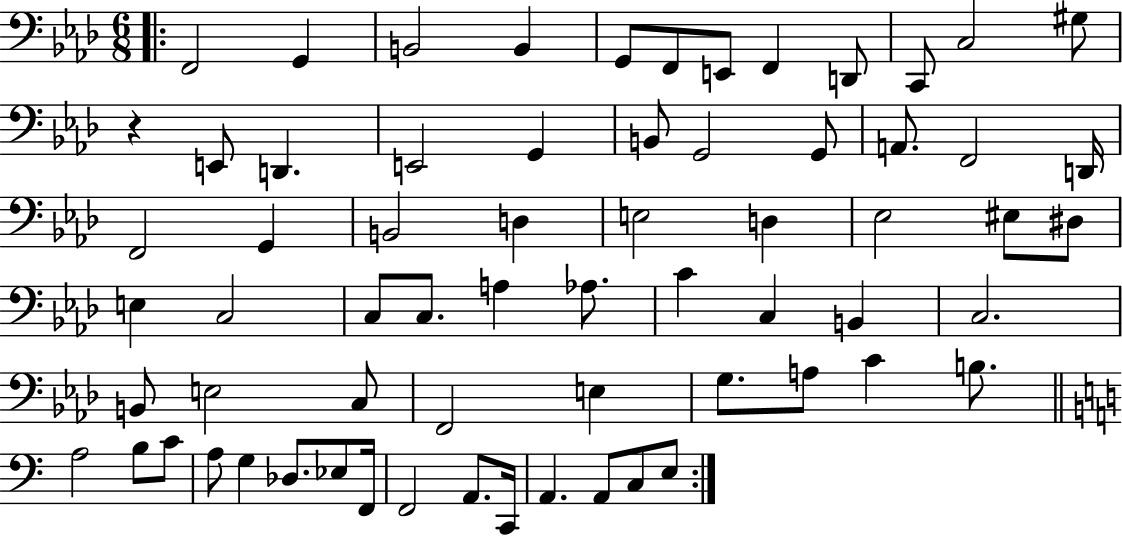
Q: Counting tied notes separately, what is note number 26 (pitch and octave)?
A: D3